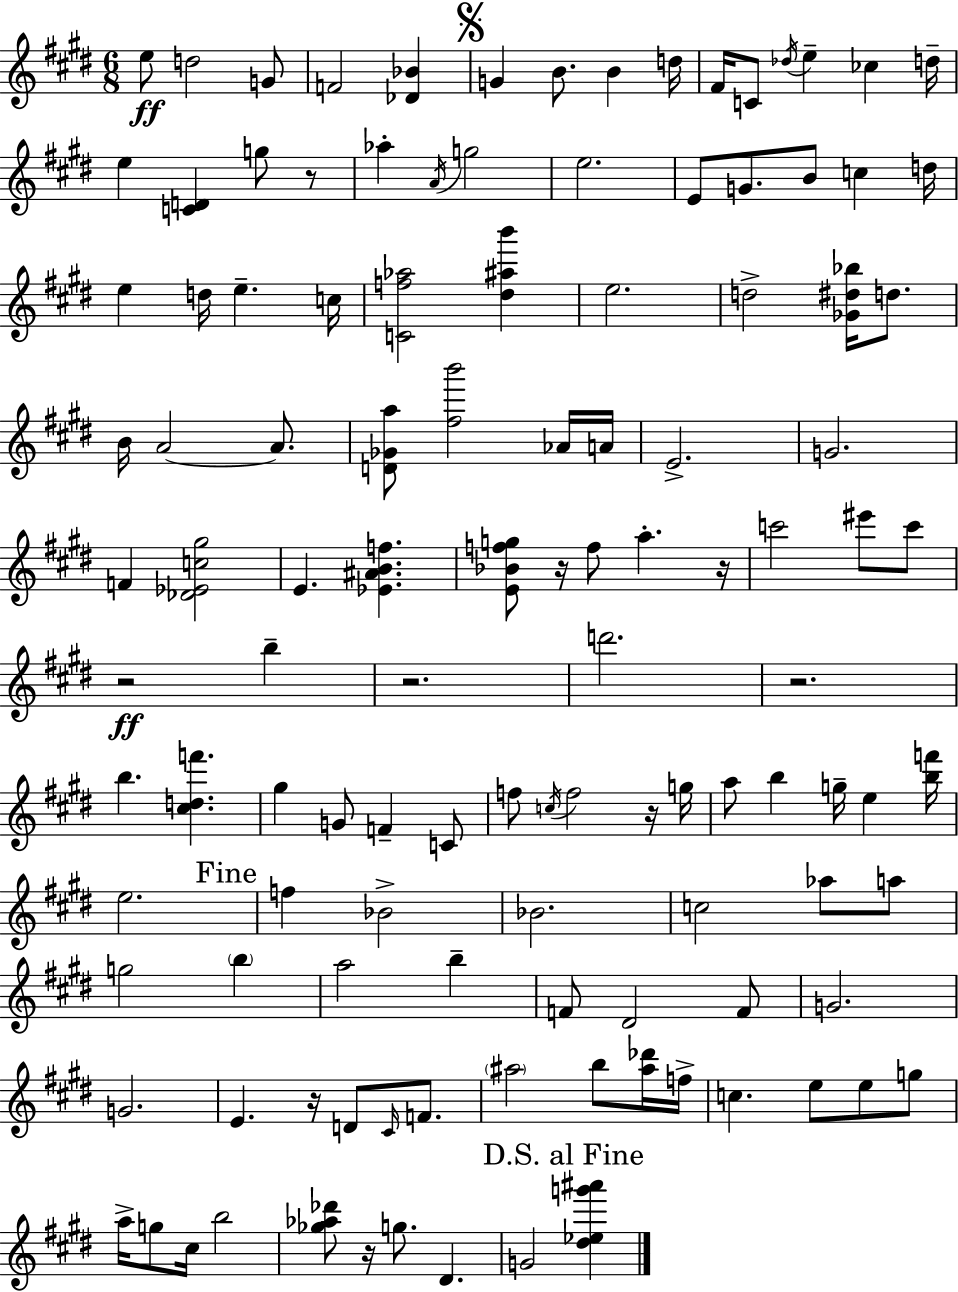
X:1
T:
M:6/8
L:1/8
K:E
!ff!e =d4 =G | =F4 [_D_B]2 !segno!| =G2 B3/2 B2 =d/2 | F/2 =C {/_d/2} !tenuto!e2 _c2 !tenuto!=d/2 |
e2 [=C=D]2 =g z | ._a2 {/=A/2} =g4 | e6 | E =G3/2 B =c2 =d/2 |
e2 =d/2 !tenuto!e3 =c/2 | [=C=f_a]4 [d^ab']2 | e6 | !accent!=d4 [_G^d_b]/2 =d3/2 |
B/2 A4- A3/2 | [=D_Ga] [fb']4 _A/2 =A/2 | !accent!E6 | =G6 |
=F2 [_D_E=cg]4 | E3 [_E^AB=f]3 | [E_B=f=g] z/2 =f .a3 z/2 | =c'4 ^e' =c' |
!ff!z4 !tenuto!b2 | z6 | =d'6 | z6 |
b3 [c=d=f']3 | g2 =G !tenuto!=F2 =C | =f {/=c/2} =f4 z/2 =g/2 | a b2 !tenuto!=g/2 e2 [b=f']/2 |
e6 "^Fine"| =f2 !accent!_B4 | _B6 | =c4 _a =a |
=g4 b2 | a4 !tenuto!b2 | =F D4 =F | =G6 |
=G6 | E3 z/2 =D {C/2} =F3/2 | ^a4 b [^a_d']/2 !accent!=f/2 | =c3 e e =g |
!accent!a/2 =g c/2 b4 | [_g_a_d'] z/2 =g3/2 ^D3 | =G4 [d_e=g'^a']2 "^D.S. al Fine"|]